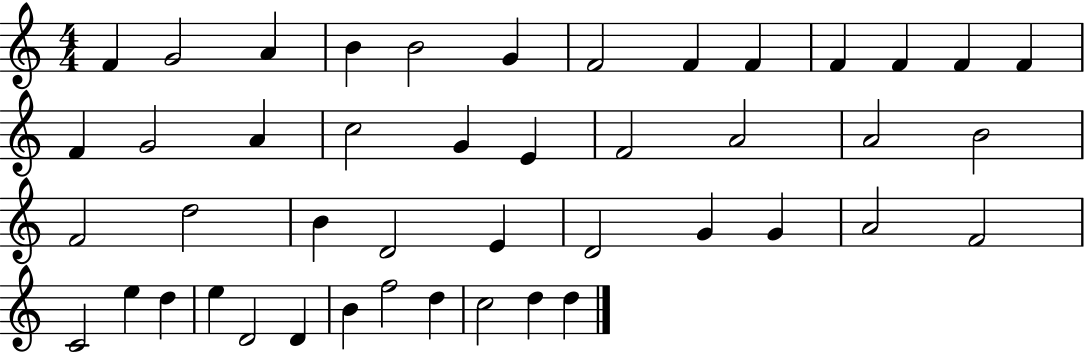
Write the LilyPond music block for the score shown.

{
  \clef treble
  \numericTimeSignature
  \time 4/4
  \key c \major
  f'4 g'2 a'4 | b'4 b'2 g'4 | f'2 f'4 f'4 | f'4 f'4 f'4 f'4 | \break f'4 g'2 a'4 | c''2 g'4 e'4 | f'2 a'2 | a'2 b'2 | \break f'2 d''2 | b'4 d'2 e'4 | d'2 g'4 g'4 | a'2 f'2 | \break c'2 e''4 d''4 | e''4 d'2 d'4 | b'4 f''2 d''4 | c''2 d''4 d''4 | \break \bar "|."
}